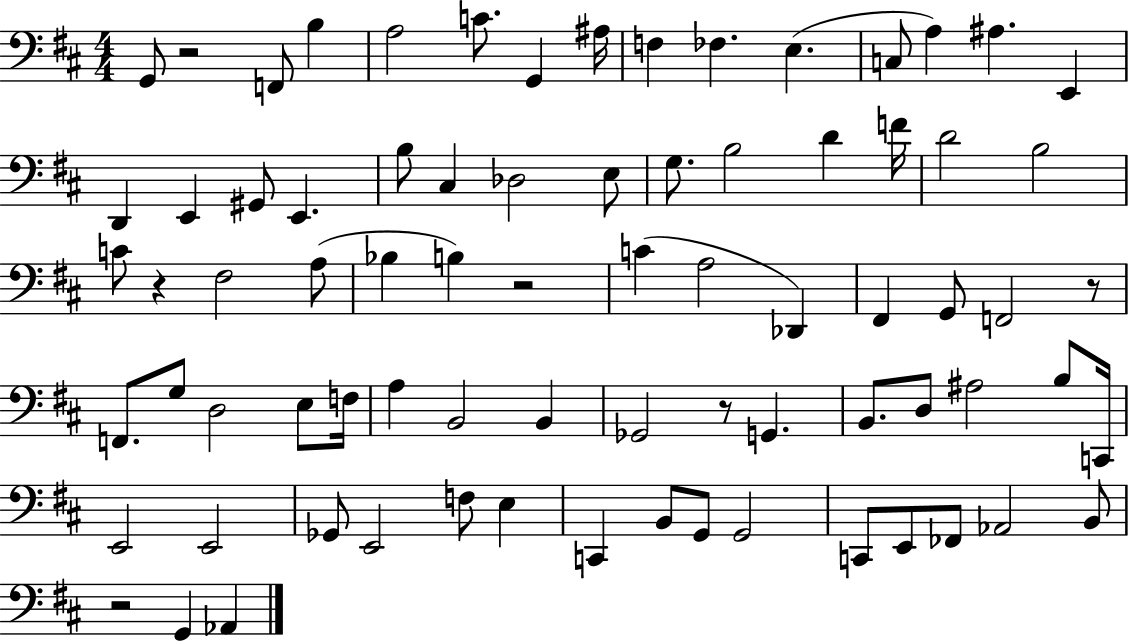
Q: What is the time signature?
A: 4/4